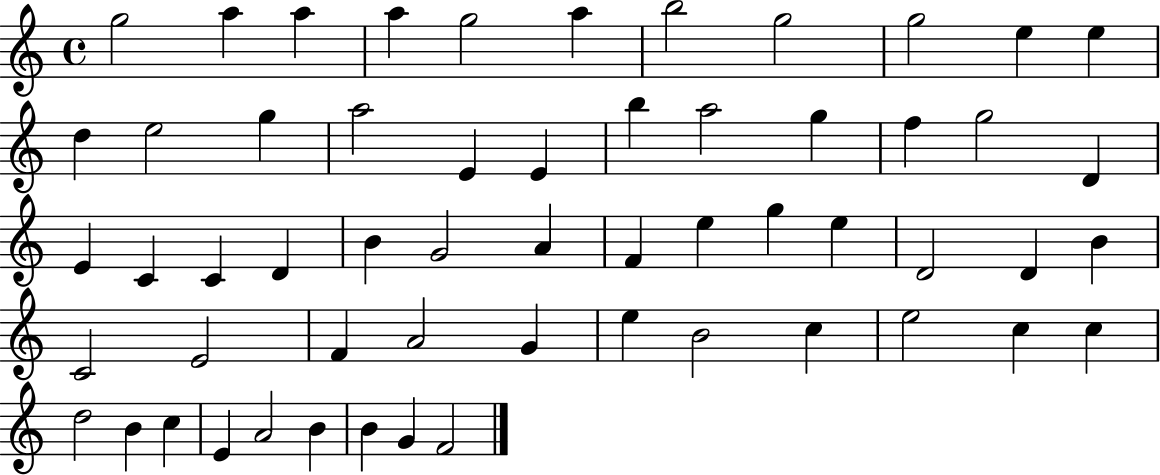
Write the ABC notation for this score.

X:1
T:
M:C
L:1/8
K:C
g4 a2 a2 | a2 g4 a2 | b4 g4 | g4 e2 e2 |
d2 e4 g2 | a4 E2 E2 | b2 a4 g2 | f2 g4 D2 |
E2 C2 C2 D2 | B2 G4 A2 | F2 e2 g2 e2 | D4 D2 B2 |
C4 E4 | F2 A4 G2 | e2 B4 c2 | e4 c2 c2 |
d4 B2 c2 | E2 A4 B2 | B2 G2 F4 |]